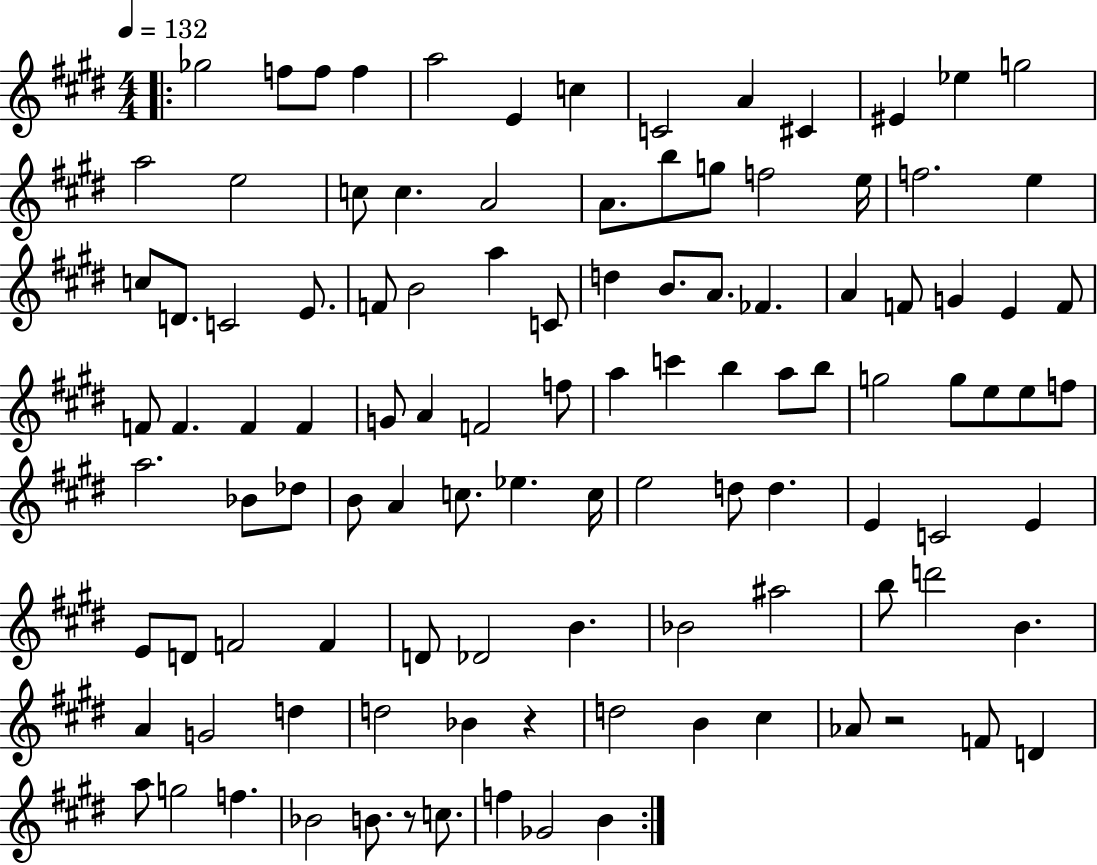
{
  \clef treble
  \numericTimeSignature
  \time 4/4
  \key e \major
  \tempo 4 = 132
  \repeat volta 2 { \bar ".|:" ges''2 f''8 f''8 f''4 | a''2 e'4 c''4 | c'2 a'4 cis'4 | eis'4 ees''4 g''2 | \break a''2 e''2 | c''8 c''4. a'2 | a'8. b''8 g''8 f''2 e''16 | f''2. e''4 | \break c''8 d'8. c'2 e'8. | f'8 b'2 a''4 c'8 | d''4 b'8. a'8. fes'4. | a'4 f'8 g'4 e'4 f'8 | \break f'8 f'4. f'4 f'4 | g'8 a'4 f'2 f''8 | a''4 c'''4 b''4 a''8 b''8 | g''2 g''8 e''8 e''8 f''8 | \break a''2. bes'8 des''8 | b'8 a'4 c''8. ees''4. c''16 | e''2 d''8 d''4. | e'4 c'2 e'4 | \break e'8 d'8 f'2 f'4 | d'8 des'2 b'4. | bes'2 ais''2 | b''8 d'''2 b'4. | \break a'4 g'2 d''4 | d''2 bes'4 r4 | d''2 b'4 cis''4 | aes'8 r2 f'8 d'4 | \break a''8 g''2 f''4. | bes'2 b'8. r8 c''8. | f''4 ges'2 b'4 | }
}